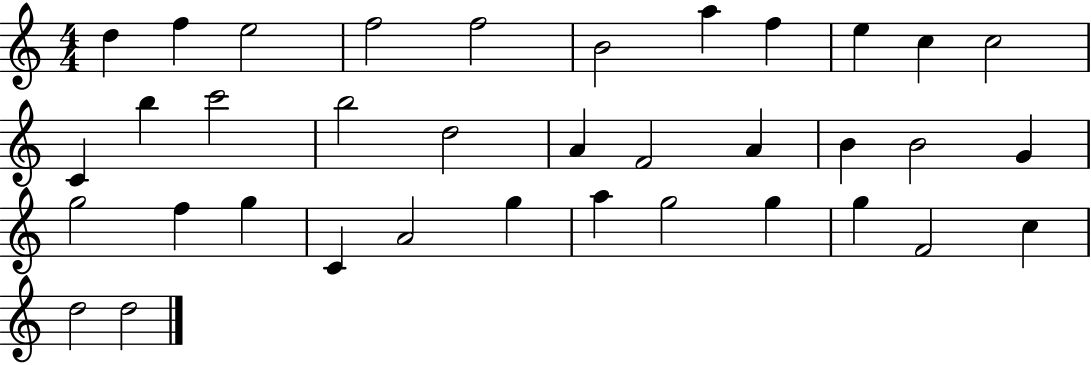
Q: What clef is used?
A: treble